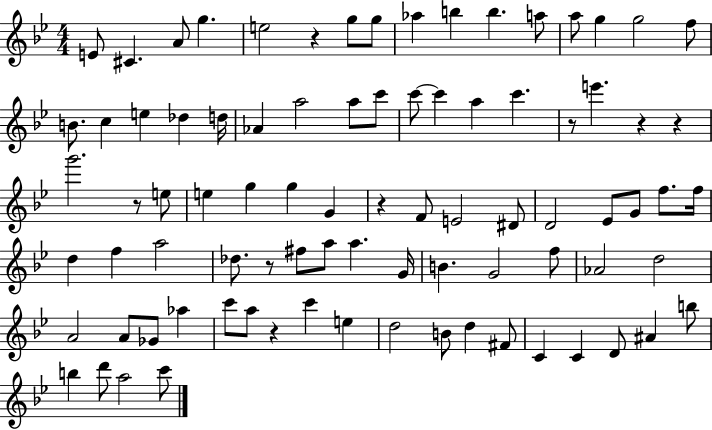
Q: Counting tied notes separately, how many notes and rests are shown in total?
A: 85